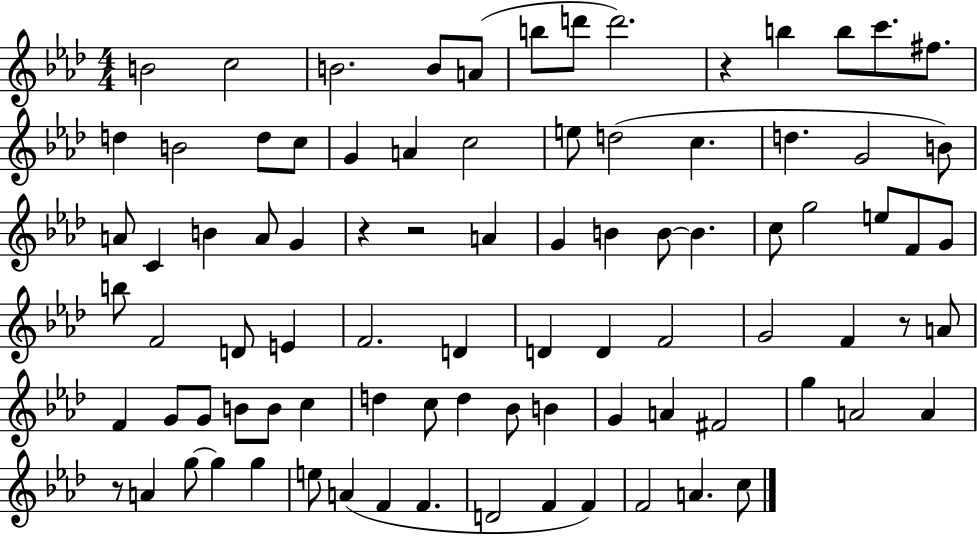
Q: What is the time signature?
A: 4/4